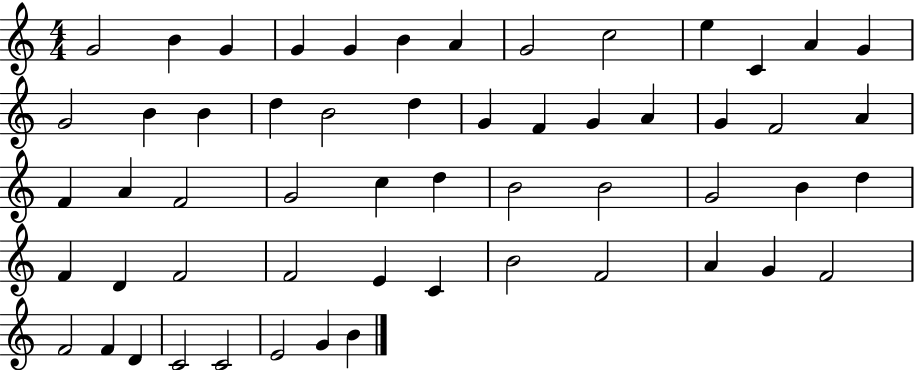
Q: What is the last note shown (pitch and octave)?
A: B4